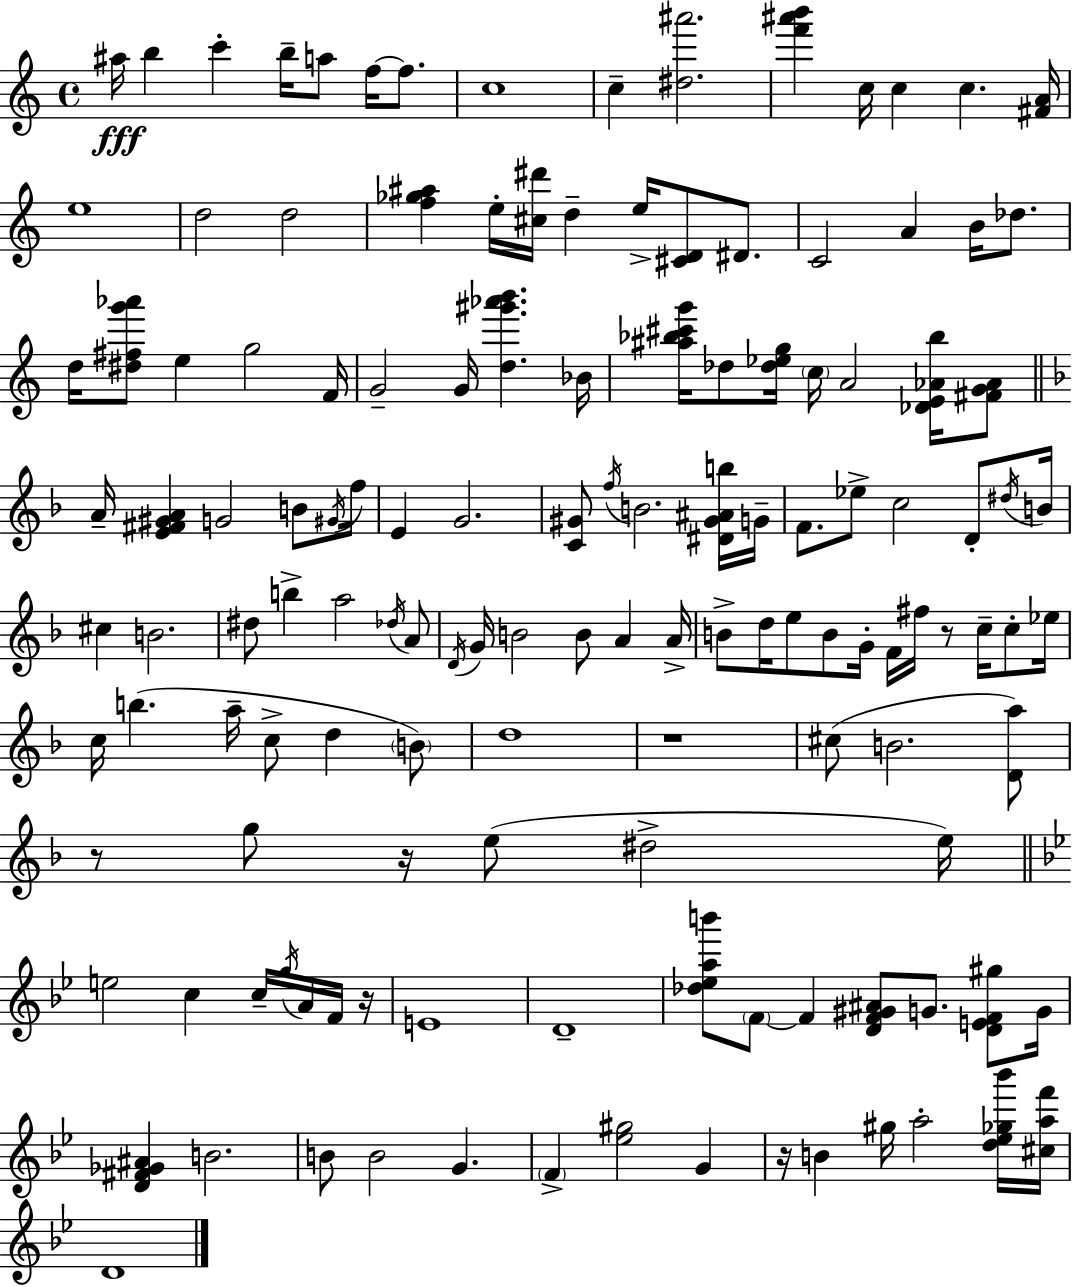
A#5/s B5/q C6/q B5/s A5/e F5/s F5/e. C5/w C5/q [D#5,A#6]/h. [F6,A#6,B6]/q C5/s C5/q C5/q. [F#4,A4]/s E5/w D5/h D5/h [F5,Gb5,A#5]/q E5/s [C#5,D#6]/s D5/q E5/s [C#4,D4]/e D#4/e. C4/h A4/q B4/s Db5/e. D5/s [D#5,F#5,G6,Ab6]/e E5/q G5/h F4/s G4/h G4/s [D5,G#6,Ab6,B6]/q. Bb4/s [A#5,Bb5,C#6,G6]/s Db5/e [Db5,Eb5,G5]/s C5/s A4/h [Db4,E4,Ab4,Bb5]/s [F#4,G4,Ab4]/e A4/s [E4,F#4,G#4,A4]/q G4/h B4/e {G#4/s} F5/s E4/q G4/h. [C4,G#4]/e {F5/s} B4/h. [D#4,G#4,A#4,B5]/s G4/s F4/e. Eb5/e C5/h D4/e {D#5/s} B4/s C#5/q B4/h. D#5/e B5/q A5/h {Db5/s} A4/e {D4/s} G4/s B4/h B4/e A4/q A4/s B4/e D5/s E5/e B4/e G4/s F4/s F#5/s R/e C5/s C5/e Eb5/s C5/s B5/q. A5/s C5/e D5/q B4/e D5/w R/w C#5/e B4/h. [D4,A5]/e R/e G5/e R/s E5/e D#5/h E5/s E5/h C5/q C5/s {G5/s} A4/s F4/s R/s E4/w D4/w [Db5,Eb5,A5,B6]/e F4/e F4/q [D4,F4,G#4,A#4]/e G4/e. [D4,E4,F4,G#5]/e G4/s [D4,F#4,Gb4,A#4]/q B4/h. B4/e B4/h G4/q. F4/q [Eb5,G#5]/h G4/q R/s B4/q G#5/s A5/h [D5,Eb5,Gb5,Bb6]/s [C#5,A5,F6]/s D4/w